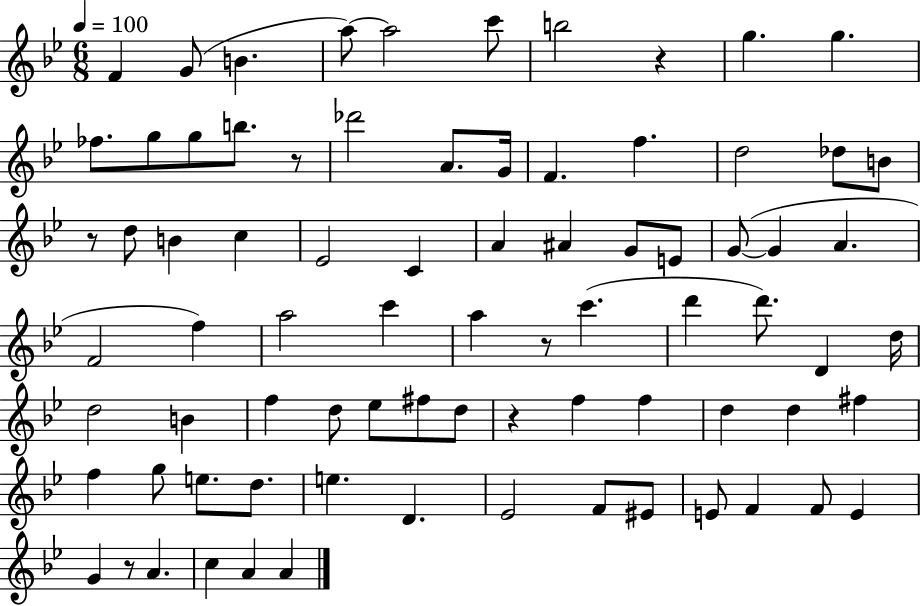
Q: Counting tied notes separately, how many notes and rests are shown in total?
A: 79